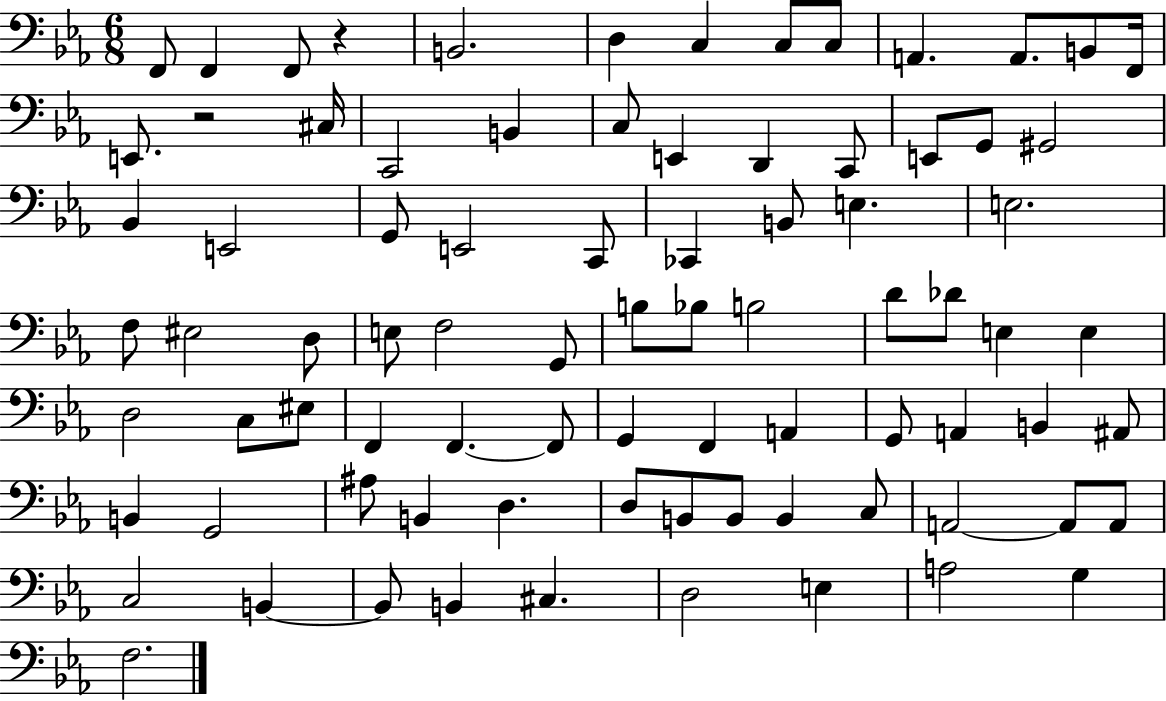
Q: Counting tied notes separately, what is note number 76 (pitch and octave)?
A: C#3